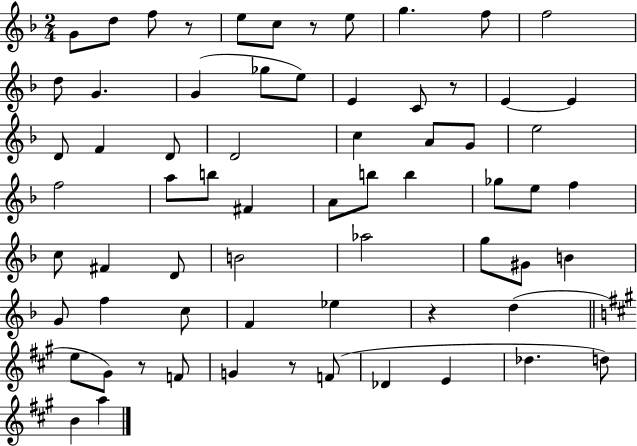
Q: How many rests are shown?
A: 6